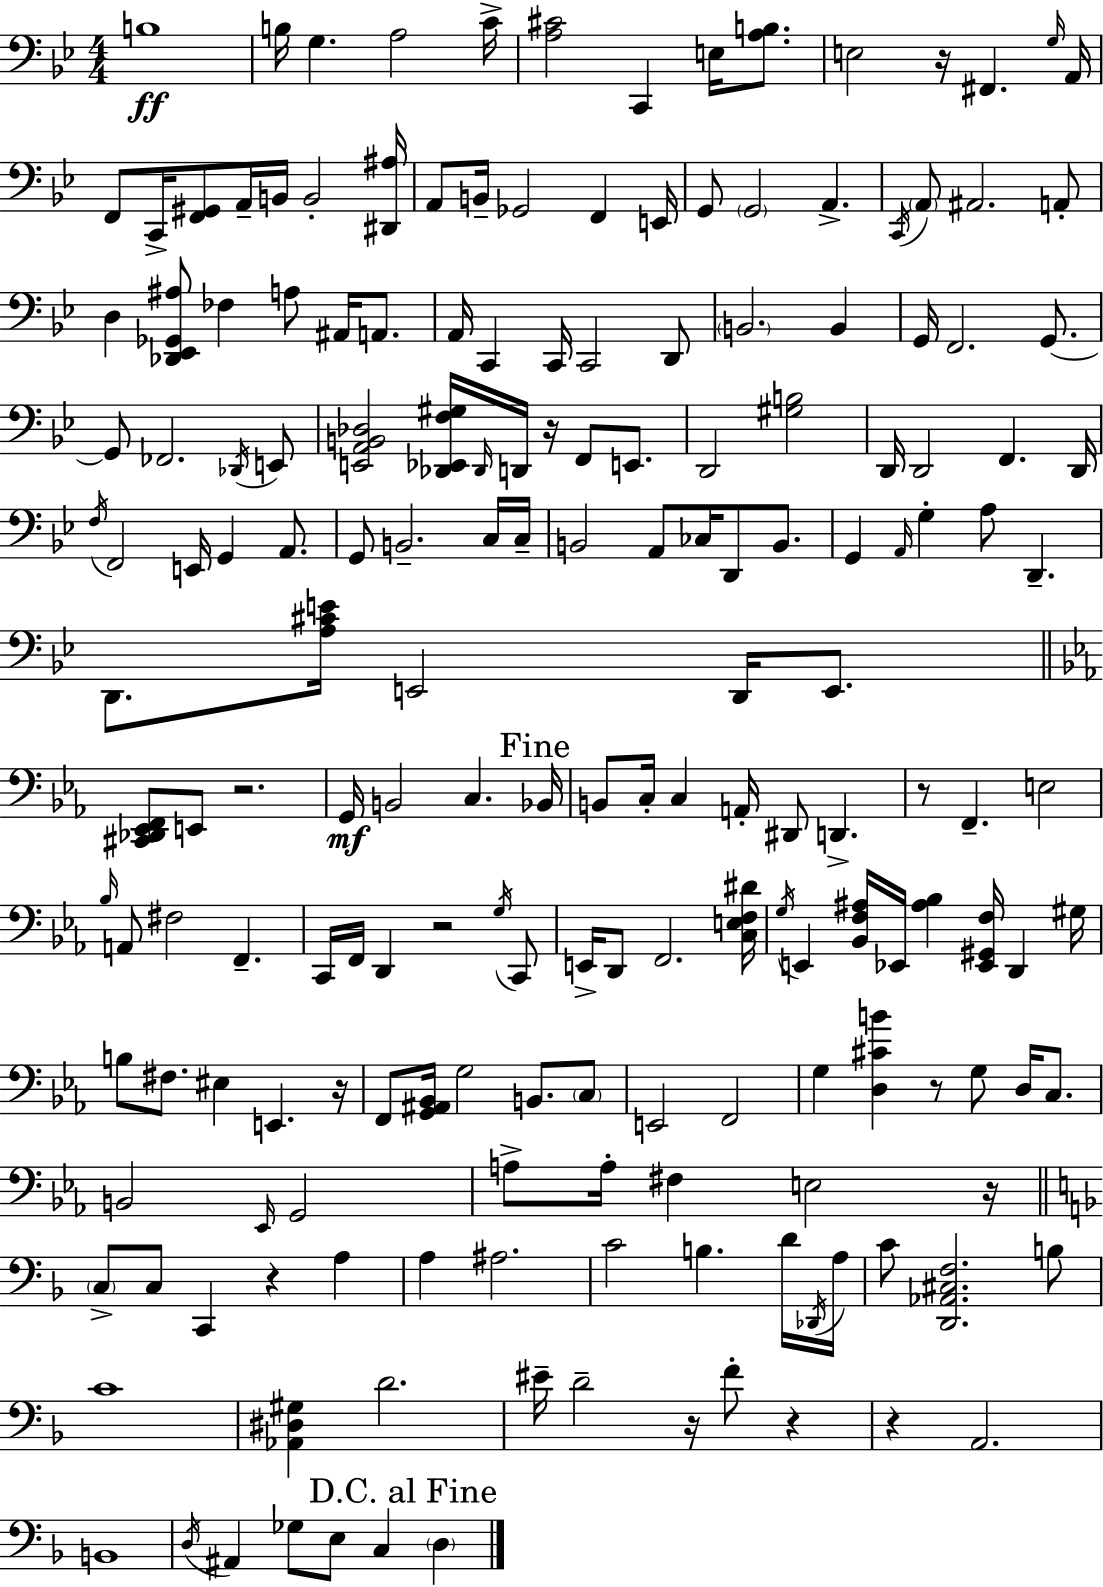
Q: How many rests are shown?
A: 12